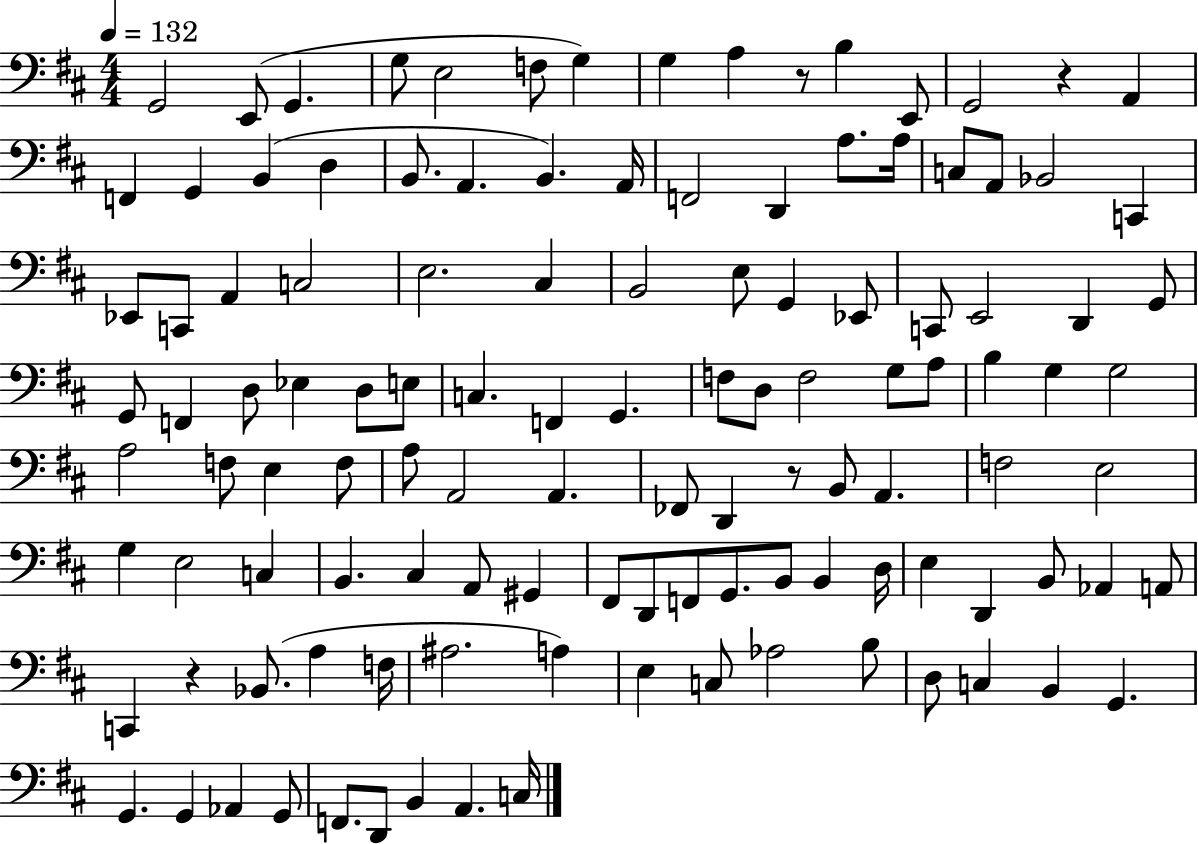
{
  \clef bass
  \numericTimeSignature
  \time 4/4
  \key d \major
  \tempo 4 = 132
  g,2 e,8( g,4. | g8 e2 f8 g4) | g4 a4 r8 b4 e,8 | g,2 r4 a,4 | \break f,4 g,4 b,4( d4 | b,8. a,4. b,4.) a,16 | f,2 d,4 a8. a16 | c8 a,8 bes,2 c,4 | \break ees,8 c,8 a,4 c2 | e2. cis4 | b,2 e8 g,4 ees,8 | c,8 e,2 d,4 g,8 | \break g,8 f,4 d8 ees4 d8 e8 | c4. f,4 g,4. | f8 d8 f2 g8 a8 | b4 g4 g2 | \break a2 f8 e4 f8 | a8 a,2 a,4. | fes,8 d,4 r8 b,8 a,4. | f2 e2 | \break g4 e2 c4 | b,4. cis4 a,8 gis,4 | fis,8 d,8 f,8 g,8. b,8 b,4 d16 | e4 d,4 b,8 aes,4 a,8 | \break c,4 r4 bes,8.( a4 f16 | ais2. a4) | e4 c8 aes2 b8 | d8 c4 b,4 g,4. | \break g,4. g,4 aes,4 g,8 | f,8. d,8 b,4 a,4. c16 | \bar "|."
}